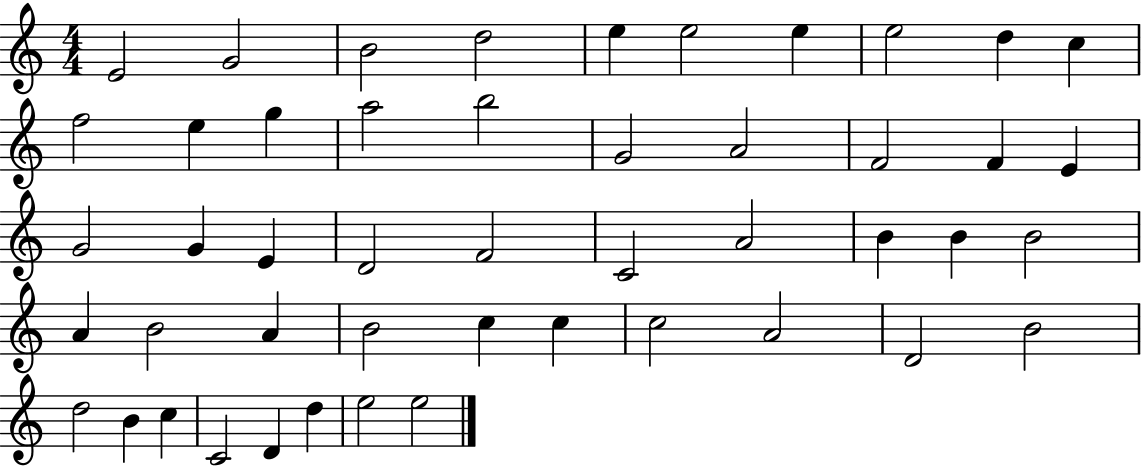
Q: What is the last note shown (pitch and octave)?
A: E5